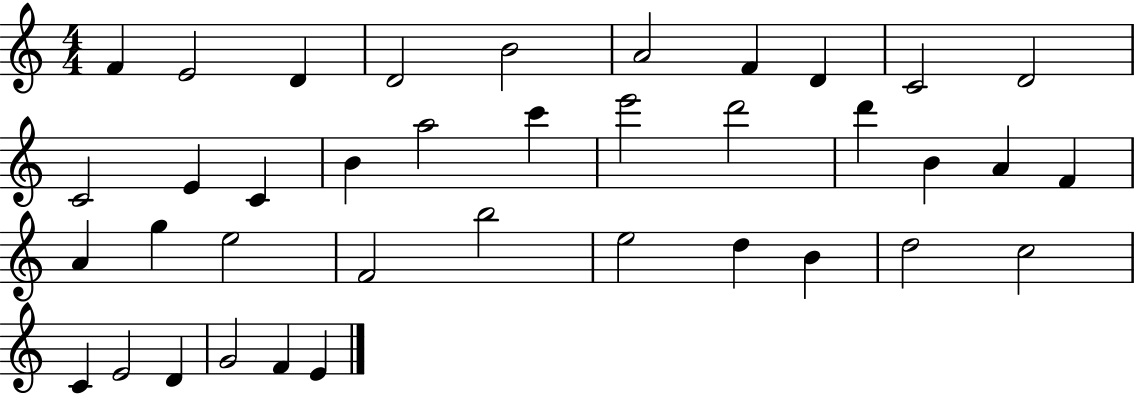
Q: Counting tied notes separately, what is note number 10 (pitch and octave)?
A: D4